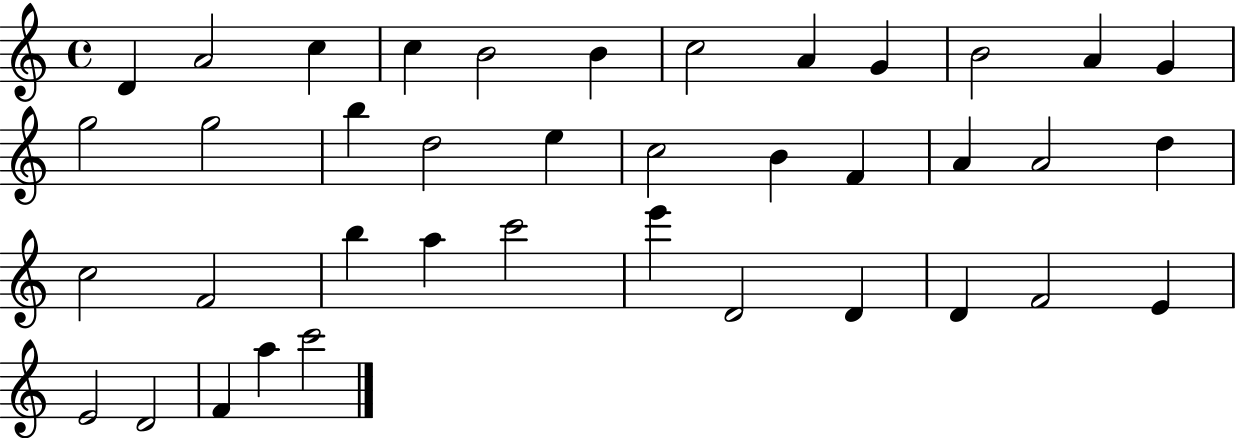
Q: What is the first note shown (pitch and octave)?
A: D4